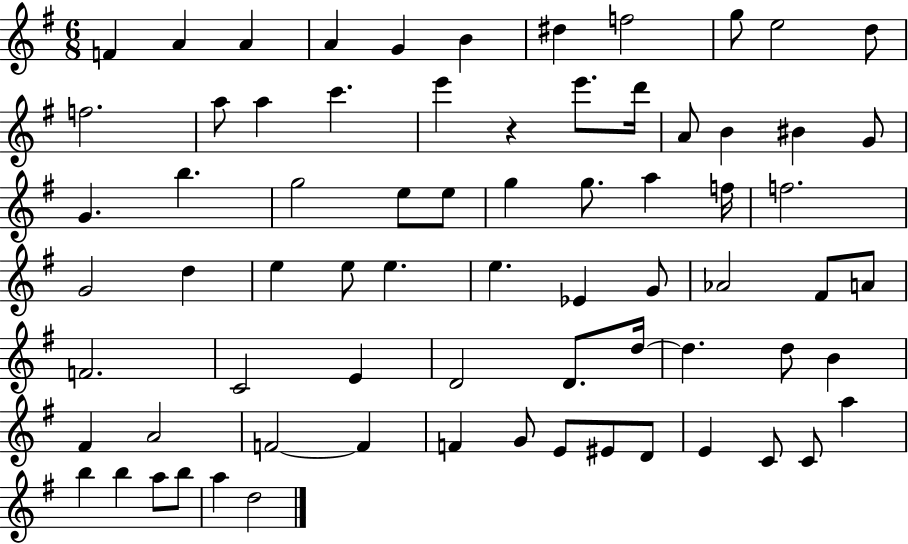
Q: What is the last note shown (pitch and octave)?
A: D5